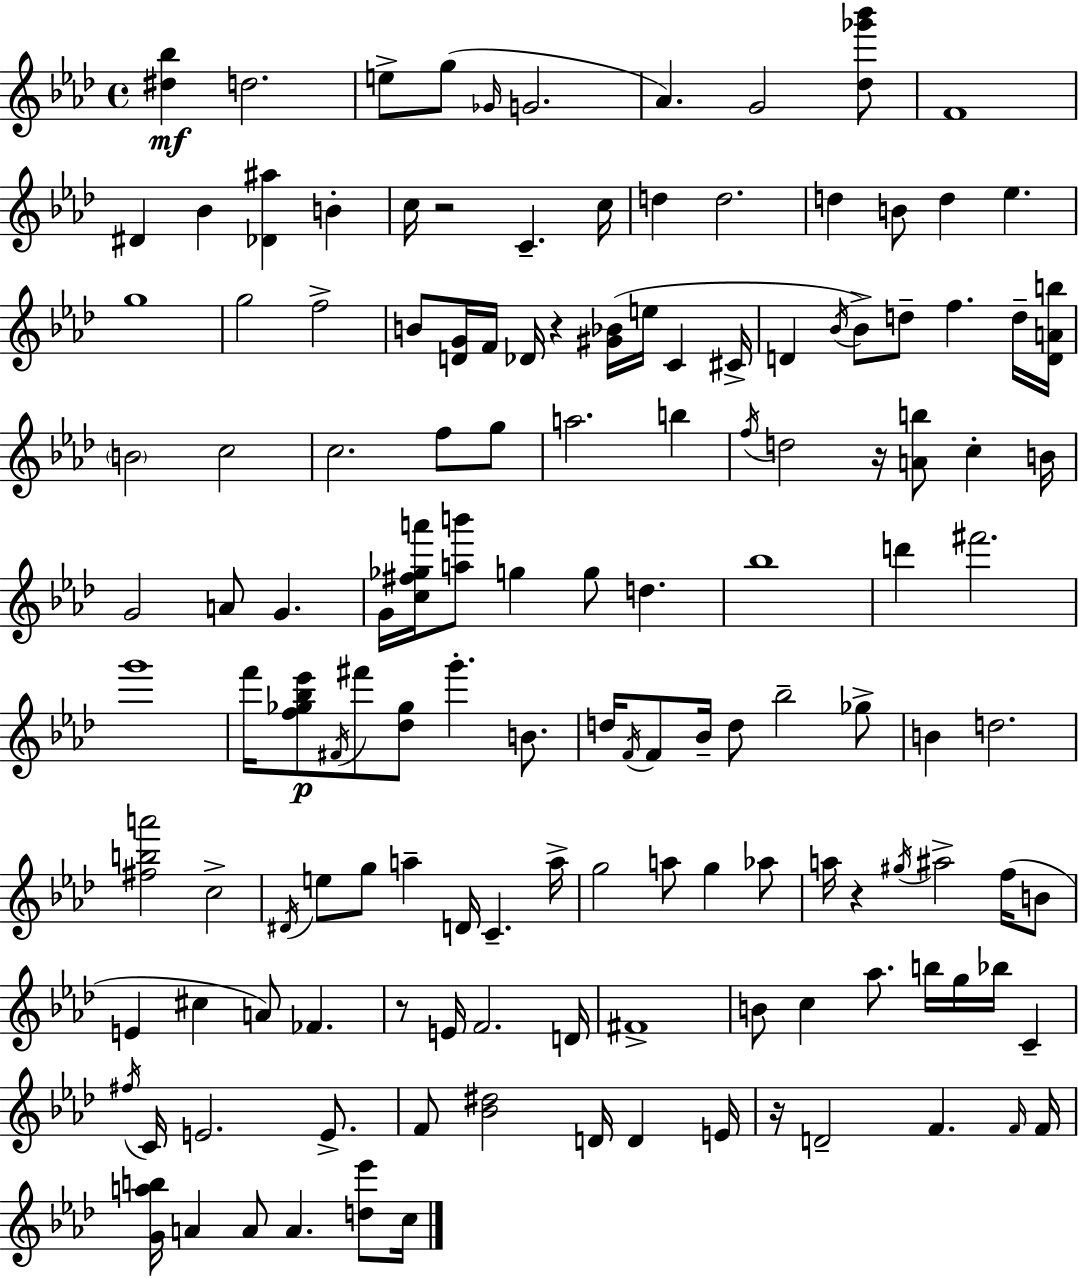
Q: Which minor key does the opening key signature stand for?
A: F minor